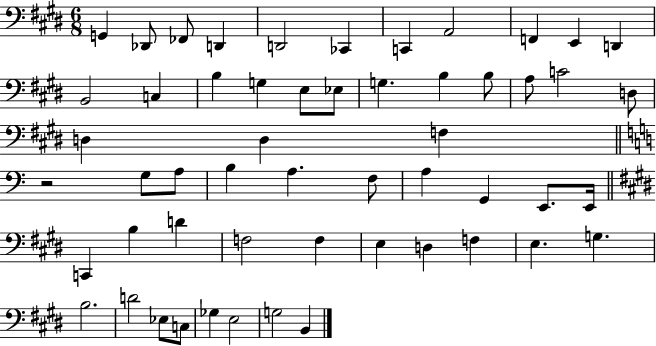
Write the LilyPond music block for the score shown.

{
  \clef bass
  \numericTimeSignature
  \time 6/8
  \key e \major
  g,4 des,8 fes,8 d,4 | d,2 ces,4 | c,4 a,2 | f,4 e,4 d,4 | \break b,2 c4 | b4 g4 e8 ees8 | g4. b4 b8 | a8 c'2 d8 | \break d4 d4 f4 | \bar "||" \break \key a \minor r2 g8 a8 | b4 a4. f8 | a4 g,4 e,8. e,16 | \bar "||" \break \key e \major c,4 b4 d'4 | f2 f4 | e4 d4 f4 | e4. g4. | \break b2. | d'2 ees8 c8 | ges4 e2 | g2 b,4 | \break \bar "|."
}